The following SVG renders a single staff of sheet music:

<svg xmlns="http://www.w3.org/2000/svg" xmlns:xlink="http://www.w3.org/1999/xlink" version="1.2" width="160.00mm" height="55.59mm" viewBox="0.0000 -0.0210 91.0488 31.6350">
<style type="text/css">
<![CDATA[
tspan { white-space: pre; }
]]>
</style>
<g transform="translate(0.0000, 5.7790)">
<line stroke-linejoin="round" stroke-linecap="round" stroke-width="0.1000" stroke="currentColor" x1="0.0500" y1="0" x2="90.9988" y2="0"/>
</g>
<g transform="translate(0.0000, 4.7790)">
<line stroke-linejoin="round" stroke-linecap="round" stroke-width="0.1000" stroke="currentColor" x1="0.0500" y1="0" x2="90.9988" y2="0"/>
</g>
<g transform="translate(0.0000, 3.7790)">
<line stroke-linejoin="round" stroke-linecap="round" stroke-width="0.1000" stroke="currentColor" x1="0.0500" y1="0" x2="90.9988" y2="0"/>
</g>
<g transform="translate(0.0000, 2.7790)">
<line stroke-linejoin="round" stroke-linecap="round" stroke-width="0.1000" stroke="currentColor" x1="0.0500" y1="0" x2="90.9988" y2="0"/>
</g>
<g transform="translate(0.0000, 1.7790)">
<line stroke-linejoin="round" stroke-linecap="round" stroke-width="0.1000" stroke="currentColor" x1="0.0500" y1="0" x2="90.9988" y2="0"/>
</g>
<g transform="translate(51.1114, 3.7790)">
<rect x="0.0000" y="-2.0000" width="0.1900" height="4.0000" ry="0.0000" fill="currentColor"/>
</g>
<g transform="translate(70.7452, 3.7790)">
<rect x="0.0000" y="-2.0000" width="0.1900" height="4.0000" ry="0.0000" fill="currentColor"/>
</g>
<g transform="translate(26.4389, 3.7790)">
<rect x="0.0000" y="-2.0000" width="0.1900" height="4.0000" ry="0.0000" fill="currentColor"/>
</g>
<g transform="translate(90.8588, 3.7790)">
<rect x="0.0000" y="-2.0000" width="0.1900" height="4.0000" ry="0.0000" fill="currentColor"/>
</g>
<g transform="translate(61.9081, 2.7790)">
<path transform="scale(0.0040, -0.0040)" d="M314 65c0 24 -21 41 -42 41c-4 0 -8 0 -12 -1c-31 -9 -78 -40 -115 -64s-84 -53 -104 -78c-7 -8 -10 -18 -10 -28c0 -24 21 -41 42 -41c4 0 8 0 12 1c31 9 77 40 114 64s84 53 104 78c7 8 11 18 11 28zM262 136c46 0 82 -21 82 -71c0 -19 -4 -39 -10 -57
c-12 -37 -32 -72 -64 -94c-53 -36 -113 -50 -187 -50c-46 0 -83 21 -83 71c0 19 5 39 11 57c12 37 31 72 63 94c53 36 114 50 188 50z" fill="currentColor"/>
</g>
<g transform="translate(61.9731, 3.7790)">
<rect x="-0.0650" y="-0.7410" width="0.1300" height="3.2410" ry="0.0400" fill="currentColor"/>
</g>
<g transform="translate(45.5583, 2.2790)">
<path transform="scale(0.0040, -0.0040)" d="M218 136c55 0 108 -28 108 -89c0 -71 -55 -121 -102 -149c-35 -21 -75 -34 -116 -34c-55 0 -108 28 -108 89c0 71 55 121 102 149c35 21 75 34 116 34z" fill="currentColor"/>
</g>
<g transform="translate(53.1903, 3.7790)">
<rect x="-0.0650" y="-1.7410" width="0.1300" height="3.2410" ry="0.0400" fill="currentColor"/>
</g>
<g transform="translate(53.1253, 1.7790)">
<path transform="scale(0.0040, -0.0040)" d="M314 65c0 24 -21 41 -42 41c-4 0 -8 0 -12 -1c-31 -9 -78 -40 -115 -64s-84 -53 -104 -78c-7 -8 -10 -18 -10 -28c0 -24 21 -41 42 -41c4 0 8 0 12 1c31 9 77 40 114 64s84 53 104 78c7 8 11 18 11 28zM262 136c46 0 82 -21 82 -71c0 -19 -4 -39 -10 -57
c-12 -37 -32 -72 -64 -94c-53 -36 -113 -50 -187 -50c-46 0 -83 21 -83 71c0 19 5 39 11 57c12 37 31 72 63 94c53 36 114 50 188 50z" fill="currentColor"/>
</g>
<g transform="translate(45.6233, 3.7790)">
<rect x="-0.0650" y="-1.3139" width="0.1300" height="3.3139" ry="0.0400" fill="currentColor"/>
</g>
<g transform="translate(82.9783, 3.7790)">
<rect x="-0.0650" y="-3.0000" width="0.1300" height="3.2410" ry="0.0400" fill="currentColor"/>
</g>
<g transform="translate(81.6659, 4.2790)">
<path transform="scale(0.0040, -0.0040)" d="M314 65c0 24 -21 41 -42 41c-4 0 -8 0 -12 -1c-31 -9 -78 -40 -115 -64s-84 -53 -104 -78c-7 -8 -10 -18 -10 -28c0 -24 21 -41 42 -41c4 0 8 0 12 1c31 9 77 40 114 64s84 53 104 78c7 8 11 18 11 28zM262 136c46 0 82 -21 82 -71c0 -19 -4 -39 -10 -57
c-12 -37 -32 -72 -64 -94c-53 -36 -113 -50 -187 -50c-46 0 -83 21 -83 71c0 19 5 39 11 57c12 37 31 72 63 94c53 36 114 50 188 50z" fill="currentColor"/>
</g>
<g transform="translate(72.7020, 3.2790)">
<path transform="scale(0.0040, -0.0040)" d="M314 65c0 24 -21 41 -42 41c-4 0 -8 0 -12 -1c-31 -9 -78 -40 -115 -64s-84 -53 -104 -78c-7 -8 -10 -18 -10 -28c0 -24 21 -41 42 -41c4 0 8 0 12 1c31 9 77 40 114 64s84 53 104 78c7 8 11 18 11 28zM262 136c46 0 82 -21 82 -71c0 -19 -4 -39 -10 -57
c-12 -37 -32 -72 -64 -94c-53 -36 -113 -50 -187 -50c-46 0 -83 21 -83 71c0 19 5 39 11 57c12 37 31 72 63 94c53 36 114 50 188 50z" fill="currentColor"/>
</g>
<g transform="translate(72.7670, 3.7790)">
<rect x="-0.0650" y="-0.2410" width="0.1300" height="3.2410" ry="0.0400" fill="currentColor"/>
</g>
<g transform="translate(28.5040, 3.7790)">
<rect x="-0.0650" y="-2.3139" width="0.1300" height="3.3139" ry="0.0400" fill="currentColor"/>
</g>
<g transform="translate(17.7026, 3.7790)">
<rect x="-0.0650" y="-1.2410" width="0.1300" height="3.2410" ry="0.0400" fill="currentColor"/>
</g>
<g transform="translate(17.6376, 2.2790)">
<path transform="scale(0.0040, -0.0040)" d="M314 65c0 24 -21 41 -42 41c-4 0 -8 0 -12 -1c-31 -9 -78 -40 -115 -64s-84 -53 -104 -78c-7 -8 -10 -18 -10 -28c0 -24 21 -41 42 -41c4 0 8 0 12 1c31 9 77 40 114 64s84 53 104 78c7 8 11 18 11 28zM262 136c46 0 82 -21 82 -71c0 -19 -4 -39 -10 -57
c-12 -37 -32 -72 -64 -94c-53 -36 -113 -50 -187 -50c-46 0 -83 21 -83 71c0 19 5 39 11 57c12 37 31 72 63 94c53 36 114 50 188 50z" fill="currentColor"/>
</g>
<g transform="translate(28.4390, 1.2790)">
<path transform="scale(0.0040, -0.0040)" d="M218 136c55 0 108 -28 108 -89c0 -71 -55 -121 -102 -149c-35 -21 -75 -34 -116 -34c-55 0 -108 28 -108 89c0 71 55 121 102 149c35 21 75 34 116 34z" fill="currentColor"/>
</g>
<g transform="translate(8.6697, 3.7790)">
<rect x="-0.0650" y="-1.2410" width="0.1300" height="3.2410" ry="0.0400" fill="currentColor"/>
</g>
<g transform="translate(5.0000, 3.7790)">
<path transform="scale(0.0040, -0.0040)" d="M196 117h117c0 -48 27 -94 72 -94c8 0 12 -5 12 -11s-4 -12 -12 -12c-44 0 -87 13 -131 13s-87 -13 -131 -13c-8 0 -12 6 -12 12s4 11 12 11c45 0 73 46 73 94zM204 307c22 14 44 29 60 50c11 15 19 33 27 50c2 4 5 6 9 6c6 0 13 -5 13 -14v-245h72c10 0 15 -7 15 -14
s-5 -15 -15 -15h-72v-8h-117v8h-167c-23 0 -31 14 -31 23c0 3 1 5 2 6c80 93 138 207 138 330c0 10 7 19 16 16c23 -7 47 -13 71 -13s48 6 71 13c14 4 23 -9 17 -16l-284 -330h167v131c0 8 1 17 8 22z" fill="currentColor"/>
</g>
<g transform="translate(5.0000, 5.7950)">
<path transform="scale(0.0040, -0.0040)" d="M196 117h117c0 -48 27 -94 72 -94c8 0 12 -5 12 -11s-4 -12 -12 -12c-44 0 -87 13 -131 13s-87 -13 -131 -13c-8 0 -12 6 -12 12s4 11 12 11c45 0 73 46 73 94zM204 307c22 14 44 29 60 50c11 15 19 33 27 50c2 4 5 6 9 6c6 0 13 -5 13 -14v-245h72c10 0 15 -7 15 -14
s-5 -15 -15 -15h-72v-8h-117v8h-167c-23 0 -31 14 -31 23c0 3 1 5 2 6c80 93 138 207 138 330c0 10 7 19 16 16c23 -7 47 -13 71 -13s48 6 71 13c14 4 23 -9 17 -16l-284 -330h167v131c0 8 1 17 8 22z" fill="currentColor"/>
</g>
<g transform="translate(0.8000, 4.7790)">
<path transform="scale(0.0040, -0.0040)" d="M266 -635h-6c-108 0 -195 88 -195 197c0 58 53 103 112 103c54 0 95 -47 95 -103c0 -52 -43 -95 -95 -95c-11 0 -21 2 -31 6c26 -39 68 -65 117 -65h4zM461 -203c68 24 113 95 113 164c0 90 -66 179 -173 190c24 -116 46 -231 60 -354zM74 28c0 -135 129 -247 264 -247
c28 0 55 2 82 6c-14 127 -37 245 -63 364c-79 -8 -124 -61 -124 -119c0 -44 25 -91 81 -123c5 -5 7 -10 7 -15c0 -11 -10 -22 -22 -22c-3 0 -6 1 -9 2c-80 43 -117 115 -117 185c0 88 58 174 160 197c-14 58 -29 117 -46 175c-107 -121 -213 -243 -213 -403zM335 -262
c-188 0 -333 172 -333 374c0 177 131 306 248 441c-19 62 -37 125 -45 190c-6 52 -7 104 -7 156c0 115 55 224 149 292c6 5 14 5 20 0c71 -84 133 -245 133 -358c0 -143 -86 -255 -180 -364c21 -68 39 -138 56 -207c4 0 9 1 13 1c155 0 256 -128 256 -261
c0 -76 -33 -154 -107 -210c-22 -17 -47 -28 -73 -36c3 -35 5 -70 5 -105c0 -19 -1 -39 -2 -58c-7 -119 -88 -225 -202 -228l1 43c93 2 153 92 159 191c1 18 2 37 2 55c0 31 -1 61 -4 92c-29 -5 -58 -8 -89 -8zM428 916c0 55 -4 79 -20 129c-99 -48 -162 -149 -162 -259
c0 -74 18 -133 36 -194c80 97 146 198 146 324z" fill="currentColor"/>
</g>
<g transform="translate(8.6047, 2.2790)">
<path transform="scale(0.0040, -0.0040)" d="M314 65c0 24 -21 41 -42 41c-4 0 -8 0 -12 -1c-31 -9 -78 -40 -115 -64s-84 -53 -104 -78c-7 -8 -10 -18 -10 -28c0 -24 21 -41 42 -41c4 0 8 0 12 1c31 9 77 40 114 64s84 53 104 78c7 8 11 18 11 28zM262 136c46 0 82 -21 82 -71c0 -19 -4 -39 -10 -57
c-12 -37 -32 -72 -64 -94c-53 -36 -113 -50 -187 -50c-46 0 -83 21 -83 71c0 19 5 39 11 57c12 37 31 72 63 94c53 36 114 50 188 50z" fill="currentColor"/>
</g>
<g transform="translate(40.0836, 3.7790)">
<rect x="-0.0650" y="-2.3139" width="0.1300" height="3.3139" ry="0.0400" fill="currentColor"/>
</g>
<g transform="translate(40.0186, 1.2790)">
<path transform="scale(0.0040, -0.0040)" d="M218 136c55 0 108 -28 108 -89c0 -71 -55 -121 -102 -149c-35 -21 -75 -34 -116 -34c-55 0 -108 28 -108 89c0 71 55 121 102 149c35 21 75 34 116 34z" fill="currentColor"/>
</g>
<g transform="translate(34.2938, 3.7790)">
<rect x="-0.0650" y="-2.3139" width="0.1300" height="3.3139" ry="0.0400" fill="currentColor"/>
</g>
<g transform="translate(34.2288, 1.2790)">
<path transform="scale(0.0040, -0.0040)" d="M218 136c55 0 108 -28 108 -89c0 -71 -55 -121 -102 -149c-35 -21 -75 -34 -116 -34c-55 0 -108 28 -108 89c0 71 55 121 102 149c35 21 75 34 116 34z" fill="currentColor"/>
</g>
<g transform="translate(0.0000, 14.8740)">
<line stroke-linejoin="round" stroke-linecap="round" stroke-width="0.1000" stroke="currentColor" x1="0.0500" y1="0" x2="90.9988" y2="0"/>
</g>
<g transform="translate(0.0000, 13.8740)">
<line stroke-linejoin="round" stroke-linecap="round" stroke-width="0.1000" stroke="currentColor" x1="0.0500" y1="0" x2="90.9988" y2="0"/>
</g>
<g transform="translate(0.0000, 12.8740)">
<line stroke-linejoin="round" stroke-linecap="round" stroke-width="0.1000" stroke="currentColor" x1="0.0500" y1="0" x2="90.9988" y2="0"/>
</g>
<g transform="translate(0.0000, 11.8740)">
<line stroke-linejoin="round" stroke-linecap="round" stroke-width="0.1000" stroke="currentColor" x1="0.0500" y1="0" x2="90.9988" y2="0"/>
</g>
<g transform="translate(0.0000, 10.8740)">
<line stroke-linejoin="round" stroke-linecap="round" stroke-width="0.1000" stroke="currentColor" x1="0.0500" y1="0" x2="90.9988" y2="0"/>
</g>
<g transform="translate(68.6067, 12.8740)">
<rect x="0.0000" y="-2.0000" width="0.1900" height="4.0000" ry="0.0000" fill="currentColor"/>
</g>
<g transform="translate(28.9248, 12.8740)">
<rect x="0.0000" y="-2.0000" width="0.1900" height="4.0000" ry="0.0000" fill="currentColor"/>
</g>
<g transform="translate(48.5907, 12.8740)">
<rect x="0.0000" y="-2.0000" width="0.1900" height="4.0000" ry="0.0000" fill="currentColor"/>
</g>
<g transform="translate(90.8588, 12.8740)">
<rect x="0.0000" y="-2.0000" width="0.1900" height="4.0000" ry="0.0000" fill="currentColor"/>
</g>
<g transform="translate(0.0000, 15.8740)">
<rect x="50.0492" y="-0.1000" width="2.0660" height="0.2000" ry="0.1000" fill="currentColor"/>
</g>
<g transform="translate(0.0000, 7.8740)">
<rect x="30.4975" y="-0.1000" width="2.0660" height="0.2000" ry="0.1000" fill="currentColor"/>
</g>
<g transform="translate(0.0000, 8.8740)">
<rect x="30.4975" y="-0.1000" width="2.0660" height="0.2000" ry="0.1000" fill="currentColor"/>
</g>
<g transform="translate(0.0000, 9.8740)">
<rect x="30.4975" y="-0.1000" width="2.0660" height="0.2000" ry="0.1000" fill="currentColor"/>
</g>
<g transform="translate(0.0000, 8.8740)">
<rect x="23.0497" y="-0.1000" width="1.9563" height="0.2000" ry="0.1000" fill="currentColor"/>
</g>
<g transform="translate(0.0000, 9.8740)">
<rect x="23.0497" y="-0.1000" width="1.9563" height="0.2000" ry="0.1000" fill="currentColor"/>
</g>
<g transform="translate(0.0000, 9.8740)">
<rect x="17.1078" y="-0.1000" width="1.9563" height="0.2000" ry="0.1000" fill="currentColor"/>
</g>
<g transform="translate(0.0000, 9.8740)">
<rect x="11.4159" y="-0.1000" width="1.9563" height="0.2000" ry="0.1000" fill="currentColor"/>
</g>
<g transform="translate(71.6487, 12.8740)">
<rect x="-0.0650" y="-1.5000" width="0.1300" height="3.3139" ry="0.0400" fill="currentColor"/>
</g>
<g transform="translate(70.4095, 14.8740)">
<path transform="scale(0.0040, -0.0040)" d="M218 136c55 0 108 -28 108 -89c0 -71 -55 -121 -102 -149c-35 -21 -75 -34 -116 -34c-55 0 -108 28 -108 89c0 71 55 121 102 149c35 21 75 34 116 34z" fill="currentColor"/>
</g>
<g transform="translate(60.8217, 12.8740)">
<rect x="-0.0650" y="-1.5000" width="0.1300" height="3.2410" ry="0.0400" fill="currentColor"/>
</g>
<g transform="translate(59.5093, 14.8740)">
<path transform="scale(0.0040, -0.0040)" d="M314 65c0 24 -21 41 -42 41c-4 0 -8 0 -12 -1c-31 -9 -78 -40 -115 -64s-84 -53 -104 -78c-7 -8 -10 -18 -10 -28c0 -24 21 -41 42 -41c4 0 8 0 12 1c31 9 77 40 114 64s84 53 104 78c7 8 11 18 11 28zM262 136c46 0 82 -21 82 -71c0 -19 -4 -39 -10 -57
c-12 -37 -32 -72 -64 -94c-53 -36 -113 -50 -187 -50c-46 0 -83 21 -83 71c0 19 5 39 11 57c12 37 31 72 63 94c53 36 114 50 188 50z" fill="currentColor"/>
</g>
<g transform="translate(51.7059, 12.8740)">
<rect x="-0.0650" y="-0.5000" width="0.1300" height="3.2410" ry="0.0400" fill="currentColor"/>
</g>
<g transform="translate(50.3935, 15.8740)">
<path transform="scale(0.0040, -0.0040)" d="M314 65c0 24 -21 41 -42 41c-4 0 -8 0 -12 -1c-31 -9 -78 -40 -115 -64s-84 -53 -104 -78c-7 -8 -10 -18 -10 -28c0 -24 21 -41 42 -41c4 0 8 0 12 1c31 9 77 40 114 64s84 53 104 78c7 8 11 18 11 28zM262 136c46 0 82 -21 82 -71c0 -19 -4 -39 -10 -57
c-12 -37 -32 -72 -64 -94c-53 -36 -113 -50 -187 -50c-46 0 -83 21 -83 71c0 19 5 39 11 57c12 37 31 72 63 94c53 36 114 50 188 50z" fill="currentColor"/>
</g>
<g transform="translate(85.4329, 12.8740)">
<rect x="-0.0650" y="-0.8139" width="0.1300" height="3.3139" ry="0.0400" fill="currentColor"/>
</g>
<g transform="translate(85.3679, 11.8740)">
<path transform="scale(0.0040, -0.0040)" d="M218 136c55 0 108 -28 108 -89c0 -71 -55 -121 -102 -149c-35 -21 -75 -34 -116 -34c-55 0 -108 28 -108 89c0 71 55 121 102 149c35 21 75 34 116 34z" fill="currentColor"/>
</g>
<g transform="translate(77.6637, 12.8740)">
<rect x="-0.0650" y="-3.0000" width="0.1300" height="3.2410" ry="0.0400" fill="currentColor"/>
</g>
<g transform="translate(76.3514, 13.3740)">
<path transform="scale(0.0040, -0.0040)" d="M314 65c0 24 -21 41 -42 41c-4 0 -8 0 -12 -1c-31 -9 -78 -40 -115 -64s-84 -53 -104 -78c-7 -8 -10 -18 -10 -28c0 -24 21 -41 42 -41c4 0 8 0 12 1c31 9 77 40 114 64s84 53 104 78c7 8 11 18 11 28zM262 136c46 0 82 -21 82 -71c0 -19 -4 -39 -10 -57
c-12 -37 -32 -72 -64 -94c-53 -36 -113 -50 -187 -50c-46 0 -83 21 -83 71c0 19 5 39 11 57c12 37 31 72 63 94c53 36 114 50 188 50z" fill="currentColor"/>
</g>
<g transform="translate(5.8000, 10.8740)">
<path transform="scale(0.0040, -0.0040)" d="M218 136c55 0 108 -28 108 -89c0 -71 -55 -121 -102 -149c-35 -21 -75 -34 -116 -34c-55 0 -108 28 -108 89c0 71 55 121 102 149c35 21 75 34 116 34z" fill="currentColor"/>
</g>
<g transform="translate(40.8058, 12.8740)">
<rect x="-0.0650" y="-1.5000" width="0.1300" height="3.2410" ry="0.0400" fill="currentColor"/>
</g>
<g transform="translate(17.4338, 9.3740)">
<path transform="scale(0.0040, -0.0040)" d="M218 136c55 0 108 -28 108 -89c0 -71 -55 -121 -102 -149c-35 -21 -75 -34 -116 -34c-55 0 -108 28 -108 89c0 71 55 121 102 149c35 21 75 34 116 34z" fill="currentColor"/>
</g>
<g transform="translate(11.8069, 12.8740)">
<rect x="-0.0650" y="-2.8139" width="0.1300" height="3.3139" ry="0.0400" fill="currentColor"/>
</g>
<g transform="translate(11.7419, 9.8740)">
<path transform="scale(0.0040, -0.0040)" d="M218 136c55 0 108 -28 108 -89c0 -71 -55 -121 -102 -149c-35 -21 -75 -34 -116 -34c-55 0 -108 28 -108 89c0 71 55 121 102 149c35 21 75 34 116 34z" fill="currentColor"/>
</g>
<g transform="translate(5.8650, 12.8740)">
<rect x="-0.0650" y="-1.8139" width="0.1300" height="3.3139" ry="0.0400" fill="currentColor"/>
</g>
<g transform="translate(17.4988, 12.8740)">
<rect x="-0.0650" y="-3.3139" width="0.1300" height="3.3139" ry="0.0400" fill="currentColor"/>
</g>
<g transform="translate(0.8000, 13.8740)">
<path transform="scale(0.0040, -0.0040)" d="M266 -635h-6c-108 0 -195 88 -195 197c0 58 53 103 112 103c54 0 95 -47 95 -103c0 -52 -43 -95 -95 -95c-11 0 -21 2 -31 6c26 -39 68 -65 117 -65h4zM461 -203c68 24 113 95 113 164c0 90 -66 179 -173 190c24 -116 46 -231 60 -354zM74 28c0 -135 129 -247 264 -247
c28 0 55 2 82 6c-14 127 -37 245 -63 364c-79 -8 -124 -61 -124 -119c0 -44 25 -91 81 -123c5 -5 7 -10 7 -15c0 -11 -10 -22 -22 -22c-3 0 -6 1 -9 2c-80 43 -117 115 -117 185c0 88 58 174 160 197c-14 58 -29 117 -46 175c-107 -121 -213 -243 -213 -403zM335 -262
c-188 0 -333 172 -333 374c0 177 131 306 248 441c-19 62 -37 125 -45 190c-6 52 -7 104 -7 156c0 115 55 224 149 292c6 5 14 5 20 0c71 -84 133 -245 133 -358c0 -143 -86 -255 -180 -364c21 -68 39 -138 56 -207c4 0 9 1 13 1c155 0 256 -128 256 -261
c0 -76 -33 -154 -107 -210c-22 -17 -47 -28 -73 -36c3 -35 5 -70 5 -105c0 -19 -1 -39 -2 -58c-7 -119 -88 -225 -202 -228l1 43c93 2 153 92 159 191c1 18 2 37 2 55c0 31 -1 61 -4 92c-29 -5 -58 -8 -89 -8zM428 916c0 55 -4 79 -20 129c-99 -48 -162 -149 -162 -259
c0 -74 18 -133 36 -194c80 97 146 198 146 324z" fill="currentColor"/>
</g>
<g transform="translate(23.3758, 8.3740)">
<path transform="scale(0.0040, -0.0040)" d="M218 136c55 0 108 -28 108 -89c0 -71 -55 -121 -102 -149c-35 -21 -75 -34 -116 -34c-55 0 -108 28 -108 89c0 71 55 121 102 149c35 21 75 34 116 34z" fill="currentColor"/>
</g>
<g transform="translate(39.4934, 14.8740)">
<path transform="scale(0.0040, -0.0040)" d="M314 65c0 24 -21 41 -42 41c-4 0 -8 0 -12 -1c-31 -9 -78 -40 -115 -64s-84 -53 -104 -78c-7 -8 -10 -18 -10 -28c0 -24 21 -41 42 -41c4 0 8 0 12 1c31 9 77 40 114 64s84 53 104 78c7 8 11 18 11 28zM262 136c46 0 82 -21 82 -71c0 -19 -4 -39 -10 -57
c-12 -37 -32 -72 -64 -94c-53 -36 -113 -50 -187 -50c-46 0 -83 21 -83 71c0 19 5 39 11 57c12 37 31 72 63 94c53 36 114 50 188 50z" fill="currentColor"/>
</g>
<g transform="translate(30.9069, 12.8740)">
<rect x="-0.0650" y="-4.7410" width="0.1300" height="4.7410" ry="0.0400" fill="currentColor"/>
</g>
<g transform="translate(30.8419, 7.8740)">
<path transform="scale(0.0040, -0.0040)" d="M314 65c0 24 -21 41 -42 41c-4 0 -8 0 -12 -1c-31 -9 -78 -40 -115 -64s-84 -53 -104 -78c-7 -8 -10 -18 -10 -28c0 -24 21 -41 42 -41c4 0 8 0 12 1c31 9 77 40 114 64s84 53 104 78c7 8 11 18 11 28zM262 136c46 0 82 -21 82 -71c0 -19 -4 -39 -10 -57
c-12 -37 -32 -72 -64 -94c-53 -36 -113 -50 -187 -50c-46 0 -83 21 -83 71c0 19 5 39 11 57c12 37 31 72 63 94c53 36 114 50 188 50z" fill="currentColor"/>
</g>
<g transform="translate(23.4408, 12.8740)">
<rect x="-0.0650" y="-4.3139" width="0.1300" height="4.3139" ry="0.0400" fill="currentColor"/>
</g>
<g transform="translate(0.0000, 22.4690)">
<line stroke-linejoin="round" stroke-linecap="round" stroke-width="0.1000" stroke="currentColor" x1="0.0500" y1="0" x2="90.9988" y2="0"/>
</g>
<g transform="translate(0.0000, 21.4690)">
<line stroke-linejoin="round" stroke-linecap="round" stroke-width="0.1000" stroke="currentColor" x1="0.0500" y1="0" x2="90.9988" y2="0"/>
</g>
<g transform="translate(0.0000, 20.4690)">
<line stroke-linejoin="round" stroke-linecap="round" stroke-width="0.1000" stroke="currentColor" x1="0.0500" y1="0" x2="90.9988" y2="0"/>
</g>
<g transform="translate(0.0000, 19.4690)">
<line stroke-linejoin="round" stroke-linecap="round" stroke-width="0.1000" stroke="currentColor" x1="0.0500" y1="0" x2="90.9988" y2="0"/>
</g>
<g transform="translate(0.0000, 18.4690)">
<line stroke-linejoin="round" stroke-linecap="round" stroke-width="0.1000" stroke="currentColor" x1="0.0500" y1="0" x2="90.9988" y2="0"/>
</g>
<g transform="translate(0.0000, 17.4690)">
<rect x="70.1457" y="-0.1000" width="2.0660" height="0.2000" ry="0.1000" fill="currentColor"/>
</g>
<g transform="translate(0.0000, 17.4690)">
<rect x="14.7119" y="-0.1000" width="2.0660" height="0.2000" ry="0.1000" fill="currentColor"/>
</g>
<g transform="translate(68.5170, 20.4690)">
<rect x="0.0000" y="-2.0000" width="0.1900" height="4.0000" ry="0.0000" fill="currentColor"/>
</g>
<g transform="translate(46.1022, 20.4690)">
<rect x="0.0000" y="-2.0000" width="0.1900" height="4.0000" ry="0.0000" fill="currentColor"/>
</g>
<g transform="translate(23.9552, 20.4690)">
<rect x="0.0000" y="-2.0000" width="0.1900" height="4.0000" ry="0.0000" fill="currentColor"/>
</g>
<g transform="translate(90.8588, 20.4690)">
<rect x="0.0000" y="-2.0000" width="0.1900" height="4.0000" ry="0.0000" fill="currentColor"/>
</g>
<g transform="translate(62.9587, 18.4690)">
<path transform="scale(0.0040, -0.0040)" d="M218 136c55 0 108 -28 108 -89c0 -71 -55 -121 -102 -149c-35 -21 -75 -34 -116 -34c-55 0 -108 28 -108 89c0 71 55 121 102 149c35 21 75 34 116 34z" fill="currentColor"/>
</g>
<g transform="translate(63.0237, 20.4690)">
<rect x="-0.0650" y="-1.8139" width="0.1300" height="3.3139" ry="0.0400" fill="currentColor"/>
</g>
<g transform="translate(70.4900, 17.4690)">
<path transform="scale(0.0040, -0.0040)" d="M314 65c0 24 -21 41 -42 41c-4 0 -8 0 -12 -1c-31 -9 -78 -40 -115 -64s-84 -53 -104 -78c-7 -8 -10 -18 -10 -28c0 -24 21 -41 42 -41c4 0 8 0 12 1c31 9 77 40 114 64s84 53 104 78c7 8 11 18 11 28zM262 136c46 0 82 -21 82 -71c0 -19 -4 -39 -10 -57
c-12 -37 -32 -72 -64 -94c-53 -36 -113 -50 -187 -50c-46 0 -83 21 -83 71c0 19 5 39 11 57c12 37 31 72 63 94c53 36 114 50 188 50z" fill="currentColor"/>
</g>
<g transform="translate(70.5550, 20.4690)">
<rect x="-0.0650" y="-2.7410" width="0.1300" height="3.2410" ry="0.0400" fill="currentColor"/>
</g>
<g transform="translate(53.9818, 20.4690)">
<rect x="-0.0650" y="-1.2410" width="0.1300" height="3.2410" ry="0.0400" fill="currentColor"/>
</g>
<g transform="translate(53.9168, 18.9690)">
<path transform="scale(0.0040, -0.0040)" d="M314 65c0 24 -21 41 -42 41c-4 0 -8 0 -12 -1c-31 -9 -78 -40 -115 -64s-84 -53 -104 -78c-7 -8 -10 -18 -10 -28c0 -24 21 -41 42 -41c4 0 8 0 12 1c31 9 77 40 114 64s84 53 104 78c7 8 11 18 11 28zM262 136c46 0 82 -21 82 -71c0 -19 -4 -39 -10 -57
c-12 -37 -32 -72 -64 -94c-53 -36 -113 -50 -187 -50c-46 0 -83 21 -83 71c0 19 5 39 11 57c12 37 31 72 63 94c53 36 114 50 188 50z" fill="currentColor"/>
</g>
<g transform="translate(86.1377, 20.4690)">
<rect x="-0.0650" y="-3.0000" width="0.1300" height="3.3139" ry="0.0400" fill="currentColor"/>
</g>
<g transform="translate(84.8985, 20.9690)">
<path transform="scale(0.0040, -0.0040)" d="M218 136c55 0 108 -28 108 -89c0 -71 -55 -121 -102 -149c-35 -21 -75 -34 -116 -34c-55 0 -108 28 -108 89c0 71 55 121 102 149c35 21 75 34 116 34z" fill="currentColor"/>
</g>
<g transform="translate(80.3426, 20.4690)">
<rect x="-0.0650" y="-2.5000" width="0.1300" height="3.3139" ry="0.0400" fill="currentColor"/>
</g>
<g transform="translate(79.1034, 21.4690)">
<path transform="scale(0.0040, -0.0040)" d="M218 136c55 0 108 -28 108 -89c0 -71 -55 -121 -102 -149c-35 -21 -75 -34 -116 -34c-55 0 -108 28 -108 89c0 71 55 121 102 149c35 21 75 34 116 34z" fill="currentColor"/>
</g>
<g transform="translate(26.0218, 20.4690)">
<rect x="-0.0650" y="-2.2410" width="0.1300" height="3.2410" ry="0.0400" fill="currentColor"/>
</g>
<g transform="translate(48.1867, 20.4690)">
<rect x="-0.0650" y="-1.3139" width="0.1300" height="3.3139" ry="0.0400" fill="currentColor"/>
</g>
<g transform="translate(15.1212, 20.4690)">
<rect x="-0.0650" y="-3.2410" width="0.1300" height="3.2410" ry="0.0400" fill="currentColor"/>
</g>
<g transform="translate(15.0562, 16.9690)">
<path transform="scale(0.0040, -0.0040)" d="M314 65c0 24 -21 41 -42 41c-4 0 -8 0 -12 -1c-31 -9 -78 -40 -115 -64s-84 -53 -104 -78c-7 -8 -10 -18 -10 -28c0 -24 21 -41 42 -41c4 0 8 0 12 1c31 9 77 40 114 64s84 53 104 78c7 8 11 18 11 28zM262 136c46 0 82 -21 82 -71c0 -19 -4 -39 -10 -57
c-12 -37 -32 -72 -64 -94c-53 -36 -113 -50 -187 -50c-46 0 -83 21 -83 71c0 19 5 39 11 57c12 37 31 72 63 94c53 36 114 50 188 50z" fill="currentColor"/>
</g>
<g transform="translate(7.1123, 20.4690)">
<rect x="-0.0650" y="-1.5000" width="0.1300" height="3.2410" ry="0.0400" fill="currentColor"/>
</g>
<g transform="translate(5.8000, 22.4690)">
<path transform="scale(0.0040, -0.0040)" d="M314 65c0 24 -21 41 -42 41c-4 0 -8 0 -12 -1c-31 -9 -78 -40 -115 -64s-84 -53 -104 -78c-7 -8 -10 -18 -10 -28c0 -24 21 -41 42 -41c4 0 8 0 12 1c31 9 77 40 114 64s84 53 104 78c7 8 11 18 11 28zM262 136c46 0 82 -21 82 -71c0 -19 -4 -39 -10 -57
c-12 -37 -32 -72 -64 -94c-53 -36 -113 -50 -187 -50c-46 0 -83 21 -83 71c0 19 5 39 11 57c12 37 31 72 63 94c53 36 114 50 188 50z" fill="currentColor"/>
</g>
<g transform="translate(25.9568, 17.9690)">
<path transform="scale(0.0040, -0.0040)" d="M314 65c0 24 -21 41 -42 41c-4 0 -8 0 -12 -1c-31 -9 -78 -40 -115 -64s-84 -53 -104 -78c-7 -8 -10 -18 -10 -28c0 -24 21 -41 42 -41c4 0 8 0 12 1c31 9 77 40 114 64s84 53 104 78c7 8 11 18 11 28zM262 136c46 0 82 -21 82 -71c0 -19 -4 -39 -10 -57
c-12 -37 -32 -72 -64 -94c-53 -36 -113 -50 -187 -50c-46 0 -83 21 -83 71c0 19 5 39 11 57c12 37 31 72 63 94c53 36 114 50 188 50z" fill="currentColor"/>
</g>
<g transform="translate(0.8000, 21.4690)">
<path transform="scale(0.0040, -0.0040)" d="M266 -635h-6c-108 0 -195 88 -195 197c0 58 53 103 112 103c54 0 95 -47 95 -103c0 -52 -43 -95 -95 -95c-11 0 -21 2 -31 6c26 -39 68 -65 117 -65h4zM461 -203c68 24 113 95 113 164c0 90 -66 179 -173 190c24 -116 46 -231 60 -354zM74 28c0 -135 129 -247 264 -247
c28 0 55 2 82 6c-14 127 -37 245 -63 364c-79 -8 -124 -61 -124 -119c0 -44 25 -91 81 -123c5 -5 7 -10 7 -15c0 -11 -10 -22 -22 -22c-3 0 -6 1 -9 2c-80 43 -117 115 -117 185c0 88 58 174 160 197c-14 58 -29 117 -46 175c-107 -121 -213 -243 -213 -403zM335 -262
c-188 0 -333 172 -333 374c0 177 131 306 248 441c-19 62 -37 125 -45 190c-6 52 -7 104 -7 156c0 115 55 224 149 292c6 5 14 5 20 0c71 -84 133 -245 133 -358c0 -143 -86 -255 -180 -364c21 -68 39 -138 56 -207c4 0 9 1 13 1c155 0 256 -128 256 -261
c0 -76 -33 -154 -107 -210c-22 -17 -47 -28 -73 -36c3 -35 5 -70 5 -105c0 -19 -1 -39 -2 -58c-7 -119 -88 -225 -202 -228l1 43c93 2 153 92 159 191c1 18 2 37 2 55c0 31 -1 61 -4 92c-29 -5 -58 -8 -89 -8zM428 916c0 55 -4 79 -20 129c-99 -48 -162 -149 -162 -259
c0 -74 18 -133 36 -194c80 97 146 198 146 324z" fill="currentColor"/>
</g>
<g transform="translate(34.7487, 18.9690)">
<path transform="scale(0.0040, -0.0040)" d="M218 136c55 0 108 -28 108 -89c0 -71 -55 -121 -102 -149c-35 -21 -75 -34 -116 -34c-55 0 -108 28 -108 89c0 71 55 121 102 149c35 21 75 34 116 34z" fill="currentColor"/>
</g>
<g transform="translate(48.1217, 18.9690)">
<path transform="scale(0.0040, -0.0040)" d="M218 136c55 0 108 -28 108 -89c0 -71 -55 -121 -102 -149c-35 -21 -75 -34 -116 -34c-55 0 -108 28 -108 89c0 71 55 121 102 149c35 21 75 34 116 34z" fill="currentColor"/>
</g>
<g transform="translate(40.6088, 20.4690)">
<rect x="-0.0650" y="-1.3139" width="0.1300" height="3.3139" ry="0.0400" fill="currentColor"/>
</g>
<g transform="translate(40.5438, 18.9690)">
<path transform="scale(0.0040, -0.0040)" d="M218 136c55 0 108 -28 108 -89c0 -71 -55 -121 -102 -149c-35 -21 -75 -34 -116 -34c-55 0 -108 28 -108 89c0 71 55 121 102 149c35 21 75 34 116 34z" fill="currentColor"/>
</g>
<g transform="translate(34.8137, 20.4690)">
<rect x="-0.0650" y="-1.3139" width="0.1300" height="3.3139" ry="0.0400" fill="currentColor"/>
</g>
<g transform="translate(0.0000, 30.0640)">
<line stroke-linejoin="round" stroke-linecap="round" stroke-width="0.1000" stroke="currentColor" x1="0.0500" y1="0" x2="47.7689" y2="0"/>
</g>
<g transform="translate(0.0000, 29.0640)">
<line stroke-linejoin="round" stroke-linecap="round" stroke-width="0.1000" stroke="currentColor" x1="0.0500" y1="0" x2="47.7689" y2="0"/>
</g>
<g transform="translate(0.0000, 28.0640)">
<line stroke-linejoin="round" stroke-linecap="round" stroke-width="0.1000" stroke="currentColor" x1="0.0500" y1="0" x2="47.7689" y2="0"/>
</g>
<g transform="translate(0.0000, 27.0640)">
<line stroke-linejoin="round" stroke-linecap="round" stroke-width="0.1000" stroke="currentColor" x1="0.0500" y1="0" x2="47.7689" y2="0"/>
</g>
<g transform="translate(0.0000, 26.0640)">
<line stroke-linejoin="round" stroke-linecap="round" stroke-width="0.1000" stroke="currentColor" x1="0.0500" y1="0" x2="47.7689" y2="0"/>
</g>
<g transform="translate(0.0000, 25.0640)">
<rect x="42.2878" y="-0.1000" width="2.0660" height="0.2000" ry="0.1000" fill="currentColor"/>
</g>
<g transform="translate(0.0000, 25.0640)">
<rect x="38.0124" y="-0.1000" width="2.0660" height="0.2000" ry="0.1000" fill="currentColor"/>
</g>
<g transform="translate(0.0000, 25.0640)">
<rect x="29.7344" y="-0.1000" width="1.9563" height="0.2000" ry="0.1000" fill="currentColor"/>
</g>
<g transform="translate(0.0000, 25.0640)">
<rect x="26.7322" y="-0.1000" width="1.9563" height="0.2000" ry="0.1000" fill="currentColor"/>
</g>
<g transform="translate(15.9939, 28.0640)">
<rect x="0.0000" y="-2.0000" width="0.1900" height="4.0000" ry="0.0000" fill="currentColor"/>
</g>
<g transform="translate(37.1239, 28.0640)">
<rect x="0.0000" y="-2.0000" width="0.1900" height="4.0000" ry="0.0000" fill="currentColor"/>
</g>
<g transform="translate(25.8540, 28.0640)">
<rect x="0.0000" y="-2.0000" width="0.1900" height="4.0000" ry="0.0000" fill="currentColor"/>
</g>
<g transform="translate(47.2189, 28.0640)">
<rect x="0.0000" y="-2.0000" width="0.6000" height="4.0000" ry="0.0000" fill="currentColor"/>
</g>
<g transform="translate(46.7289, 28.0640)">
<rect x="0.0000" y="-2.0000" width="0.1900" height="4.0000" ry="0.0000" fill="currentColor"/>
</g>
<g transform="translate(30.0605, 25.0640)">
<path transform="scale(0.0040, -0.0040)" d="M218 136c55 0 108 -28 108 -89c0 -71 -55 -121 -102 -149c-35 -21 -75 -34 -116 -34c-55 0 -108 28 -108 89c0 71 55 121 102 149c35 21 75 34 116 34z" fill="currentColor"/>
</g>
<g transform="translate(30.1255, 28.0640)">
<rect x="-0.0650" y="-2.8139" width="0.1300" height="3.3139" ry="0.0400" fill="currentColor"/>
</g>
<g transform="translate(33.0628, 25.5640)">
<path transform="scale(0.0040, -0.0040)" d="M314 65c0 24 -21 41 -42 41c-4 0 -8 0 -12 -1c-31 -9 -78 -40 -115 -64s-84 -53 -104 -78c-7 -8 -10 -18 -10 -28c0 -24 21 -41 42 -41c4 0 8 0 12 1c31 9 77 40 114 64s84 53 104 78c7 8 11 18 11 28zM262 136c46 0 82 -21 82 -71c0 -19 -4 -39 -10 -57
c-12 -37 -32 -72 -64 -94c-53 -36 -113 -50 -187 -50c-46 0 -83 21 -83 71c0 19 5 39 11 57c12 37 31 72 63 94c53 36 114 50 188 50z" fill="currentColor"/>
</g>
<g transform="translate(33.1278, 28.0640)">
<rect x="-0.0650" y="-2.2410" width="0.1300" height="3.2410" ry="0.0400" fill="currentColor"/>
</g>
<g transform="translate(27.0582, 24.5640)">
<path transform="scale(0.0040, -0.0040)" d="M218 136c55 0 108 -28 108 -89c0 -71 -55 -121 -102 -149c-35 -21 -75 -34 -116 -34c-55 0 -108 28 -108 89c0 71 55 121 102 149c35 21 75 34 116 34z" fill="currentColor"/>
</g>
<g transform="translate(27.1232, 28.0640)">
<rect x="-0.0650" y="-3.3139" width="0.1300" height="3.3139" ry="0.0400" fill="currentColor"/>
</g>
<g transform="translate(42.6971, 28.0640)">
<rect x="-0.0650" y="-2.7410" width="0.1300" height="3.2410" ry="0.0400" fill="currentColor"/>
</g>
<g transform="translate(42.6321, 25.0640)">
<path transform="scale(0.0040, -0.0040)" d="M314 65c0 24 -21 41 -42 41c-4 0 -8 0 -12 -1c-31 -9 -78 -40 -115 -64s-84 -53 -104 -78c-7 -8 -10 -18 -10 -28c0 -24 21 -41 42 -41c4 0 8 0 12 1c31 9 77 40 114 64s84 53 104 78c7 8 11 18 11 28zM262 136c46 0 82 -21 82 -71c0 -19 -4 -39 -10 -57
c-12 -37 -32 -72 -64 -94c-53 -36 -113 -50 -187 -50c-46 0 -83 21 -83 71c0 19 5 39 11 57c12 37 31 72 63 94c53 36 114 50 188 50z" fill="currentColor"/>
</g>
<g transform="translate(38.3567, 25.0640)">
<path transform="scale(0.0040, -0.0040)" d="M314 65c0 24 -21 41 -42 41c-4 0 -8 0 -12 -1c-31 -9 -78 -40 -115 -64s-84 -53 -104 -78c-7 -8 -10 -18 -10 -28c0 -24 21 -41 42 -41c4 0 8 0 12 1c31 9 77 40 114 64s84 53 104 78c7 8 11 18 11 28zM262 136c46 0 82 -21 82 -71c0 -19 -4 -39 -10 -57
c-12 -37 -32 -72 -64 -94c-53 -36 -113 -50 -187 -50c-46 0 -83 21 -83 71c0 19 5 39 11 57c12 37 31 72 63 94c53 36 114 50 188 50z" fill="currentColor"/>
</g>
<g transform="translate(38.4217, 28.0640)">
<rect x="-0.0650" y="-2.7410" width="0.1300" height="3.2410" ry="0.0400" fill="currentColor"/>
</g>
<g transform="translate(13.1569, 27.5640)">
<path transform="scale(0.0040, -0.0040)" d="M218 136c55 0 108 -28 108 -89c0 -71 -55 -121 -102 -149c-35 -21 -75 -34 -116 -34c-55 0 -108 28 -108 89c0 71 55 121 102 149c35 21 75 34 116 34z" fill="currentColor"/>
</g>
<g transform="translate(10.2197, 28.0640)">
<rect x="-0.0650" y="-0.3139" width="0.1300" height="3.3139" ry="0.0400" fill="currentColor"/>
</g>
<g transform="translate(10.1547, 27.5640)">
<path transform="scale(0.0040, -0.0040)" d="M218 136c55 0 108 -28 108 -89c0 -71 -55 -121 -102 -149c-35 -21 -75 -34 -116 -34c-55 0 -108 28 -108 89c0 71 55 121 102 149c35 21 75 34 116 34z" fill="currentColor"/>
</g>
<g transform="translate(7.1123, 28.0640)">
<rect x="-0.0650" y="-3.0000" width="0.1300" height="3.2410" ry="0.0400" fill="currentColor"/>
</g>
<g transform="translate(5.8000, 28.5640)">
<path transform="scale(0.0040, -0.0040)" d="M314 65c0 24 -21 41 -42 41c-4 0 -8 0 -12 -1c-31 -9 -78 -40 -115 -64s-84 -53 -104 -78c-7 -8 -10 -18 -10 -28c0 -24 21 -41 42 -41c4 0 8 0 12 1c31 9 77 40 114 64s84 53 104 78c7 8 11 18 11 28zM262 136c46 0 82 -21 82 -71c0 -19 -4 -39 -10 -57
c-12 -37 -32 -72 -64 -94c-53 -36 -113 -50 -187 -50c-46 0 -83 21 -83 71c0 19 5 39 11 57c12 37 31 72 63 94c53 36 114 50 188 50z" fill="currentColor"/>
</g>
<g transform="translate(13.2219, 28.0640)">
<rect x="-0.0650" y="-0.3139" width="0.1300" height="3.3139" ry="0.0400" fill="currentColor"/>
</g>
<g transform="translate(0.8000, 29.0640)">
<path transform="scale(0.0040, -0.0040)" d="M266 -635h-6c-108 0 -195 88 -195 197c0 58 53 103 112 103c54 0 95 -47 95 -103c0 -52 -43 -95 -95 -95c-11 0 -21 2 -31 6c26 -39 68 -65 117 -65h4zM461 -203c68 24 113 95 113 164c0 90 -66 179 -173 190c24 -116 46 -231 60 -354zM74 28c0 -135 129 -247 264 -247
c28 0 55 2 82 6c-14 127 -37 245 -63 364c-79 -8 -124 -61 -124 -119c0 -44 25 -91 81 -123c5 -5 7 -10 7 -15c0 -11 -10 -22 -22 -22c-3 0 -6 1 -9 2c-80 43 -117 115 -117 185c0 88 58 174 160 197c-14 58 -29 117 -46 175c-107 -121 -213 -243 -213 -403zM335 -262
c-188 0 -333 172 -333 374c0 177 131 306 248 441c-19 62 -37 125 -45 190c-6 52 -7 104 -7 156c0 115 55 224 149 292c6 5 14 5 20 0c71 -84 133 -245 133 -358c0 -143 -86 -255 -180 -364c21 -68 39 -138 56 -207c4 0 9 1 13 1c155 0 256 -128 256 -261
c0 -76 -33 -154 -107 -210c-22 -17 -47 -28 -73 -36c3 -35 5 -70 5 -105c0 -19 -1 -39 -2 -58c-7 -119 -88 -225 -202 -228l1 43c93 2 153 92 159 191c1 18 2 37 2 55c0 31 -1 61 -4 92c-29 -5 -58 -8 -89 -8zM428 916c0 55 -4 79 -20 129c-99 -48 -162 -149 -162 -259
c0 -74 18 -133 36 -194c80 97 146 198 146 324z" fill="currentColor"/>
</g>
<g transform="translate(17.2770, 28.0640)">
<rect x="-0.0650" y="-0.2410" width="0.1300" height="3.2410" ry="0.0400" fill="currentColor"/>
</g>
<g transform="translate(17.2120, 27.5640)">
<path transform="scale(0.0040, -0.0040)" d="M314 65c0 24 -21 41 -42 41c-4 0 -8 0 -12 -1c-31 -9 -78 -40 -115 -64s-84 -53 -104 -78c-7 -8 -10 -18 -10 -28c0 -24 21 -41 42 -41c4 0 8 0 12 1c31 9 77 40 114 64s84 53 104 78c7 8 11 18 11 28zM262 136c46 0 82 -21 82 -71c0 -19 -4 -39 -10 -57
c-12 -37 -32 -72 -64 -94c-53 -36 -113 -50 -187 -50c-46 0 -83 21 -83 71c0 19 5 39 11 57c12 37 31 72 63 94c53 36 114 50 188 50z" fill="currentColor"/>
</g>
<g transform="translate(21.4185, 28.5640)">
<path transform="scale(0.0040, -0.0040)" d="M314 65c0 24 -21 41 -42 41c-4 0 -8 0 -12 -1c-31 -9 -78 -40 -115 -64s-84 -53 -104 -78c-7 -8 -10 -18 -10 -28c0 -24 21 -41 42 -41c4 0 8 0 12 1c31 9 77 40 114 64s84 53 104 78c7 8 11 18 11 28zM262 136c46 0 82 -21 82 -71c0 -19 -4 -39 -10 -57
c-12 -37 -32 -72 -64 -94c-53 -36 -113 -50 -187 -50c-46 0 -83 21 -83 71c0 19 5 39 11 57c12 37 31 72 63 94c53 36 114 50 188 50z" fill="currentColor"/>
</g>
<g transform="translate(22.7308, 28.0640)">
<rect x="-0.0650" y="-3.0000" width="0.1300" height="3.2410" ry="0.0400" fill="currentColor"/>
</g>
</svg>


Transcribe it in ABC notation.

X:1
T:
M:4/4
L:1/8
K:C
e4 e4 | g2 g2 g2 e2 | f4 d4 | c4 A4 |
f2 a2 b2 d'2 | e'4 E4 | C4 E4 | E2 A4 d2 |
E4 b4 | g4 e2 e2 | e2 e4 f2 | a4 G2 A2 |
A4 c2 c2 | c4 A4 | b2 a2 g4 | a4 a4 |]